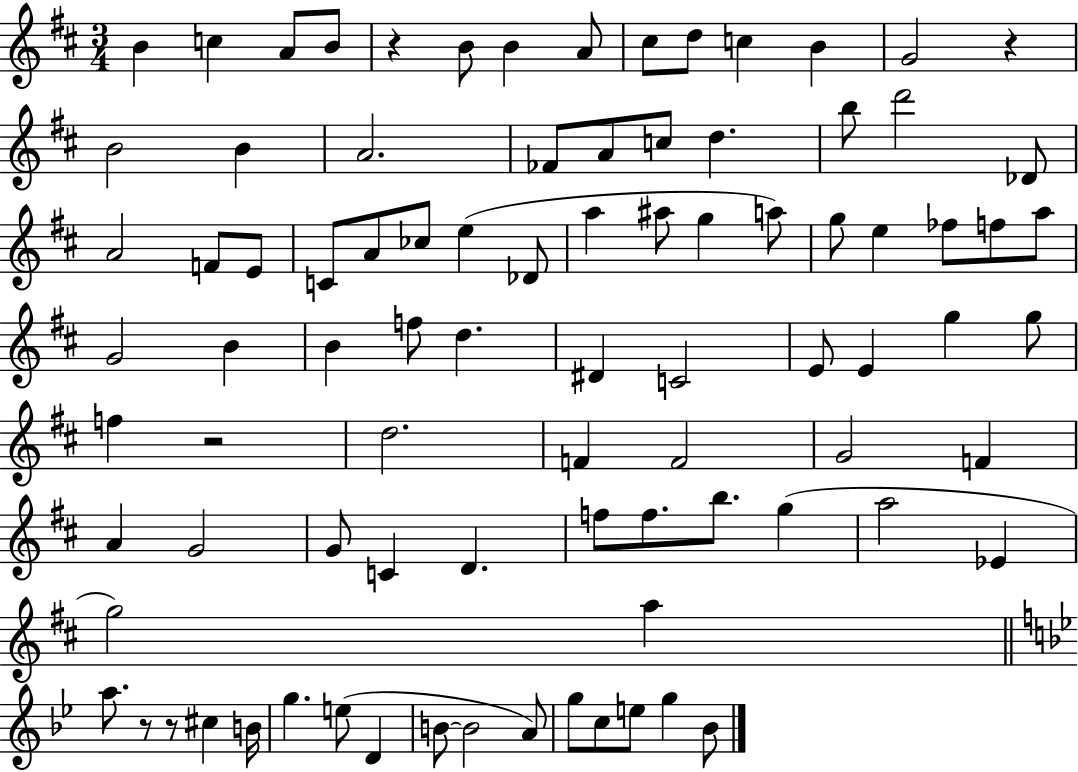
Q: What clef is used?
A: treble